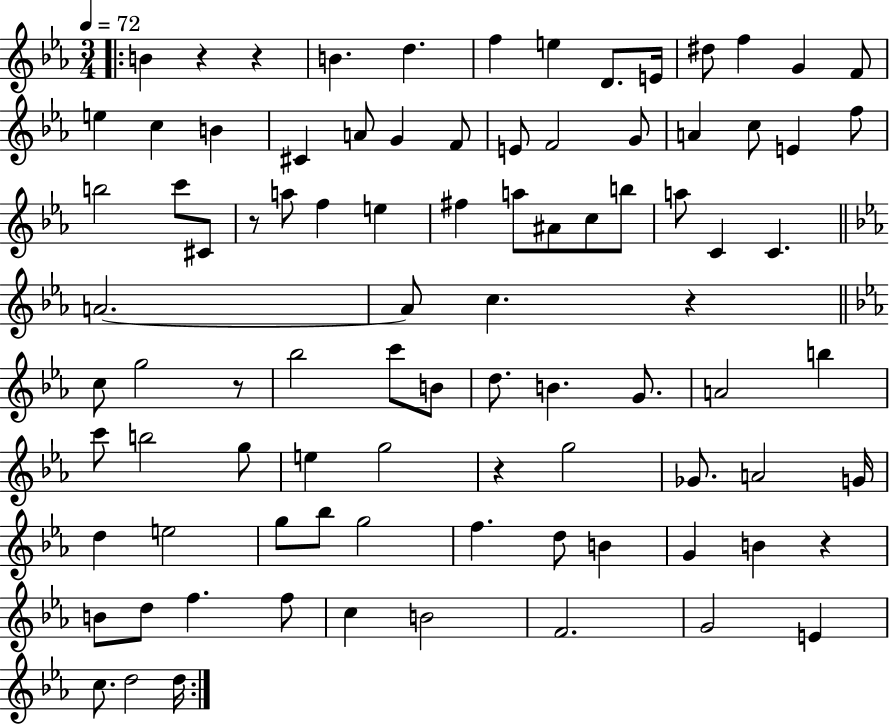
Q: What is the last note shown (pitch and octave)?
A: D5